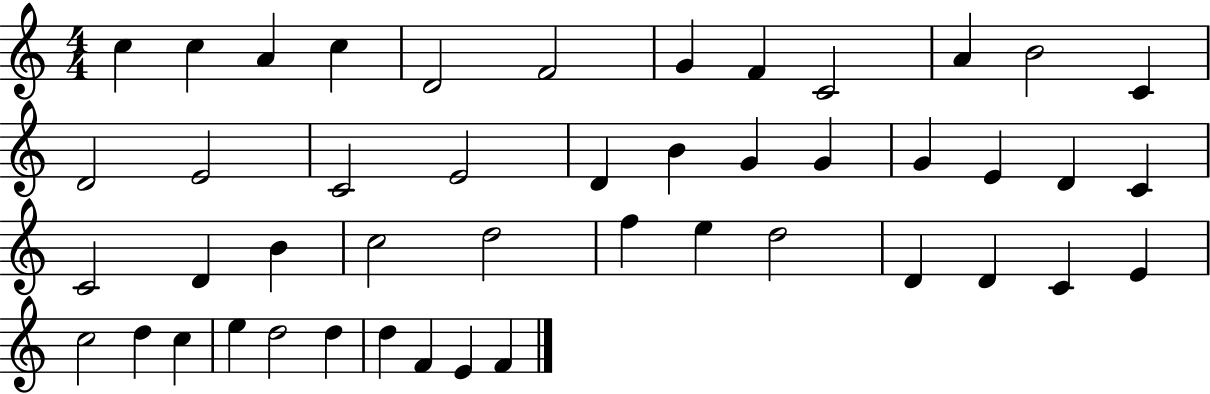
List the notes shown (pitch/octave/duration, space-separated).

C5/q C5/q A4/q C5/q D4/h F4/h G4/q F4/q C4/h A4/q B4/h C4/q D4/h E4/h C4/h E4/h D4/q B4/q G4/q G4/q G4/q E4/q D4/q C4/q C4/h D4/q B4/q C5/h D5/h F5/q E5/q D5/h D4/q D4/q C4/q E4/q C5/h D5/q C5/q E5/q D5/h D5/q D5/q F4/q E4/q F4/q